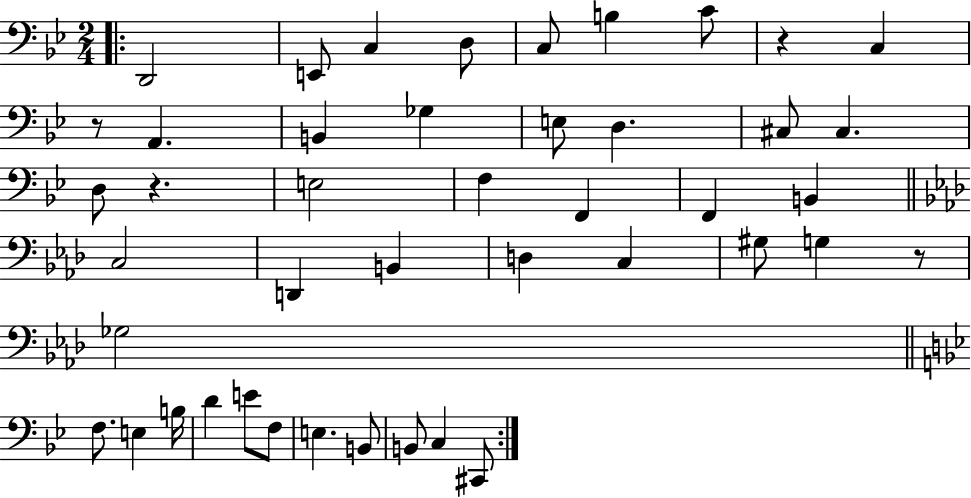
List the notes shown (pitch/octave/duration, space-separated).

D2/h E2/e C3/q D3/e C3/e B3/q C4/e R/q C3/q R/e A2/q. B2/q Gb3/q E3/e D3/q. C#3/e C#3/q. D3/e R/q. E3/h F3/q F2/q F2/q B2/q C3/h D2/q B2/q D3/q C3/q G#3/e G3/q R/e Gb3/h F3/e. E3/q B3/s D4/q E4/e F3/e E3/q. B2/e B2/e C3/q C#2/e